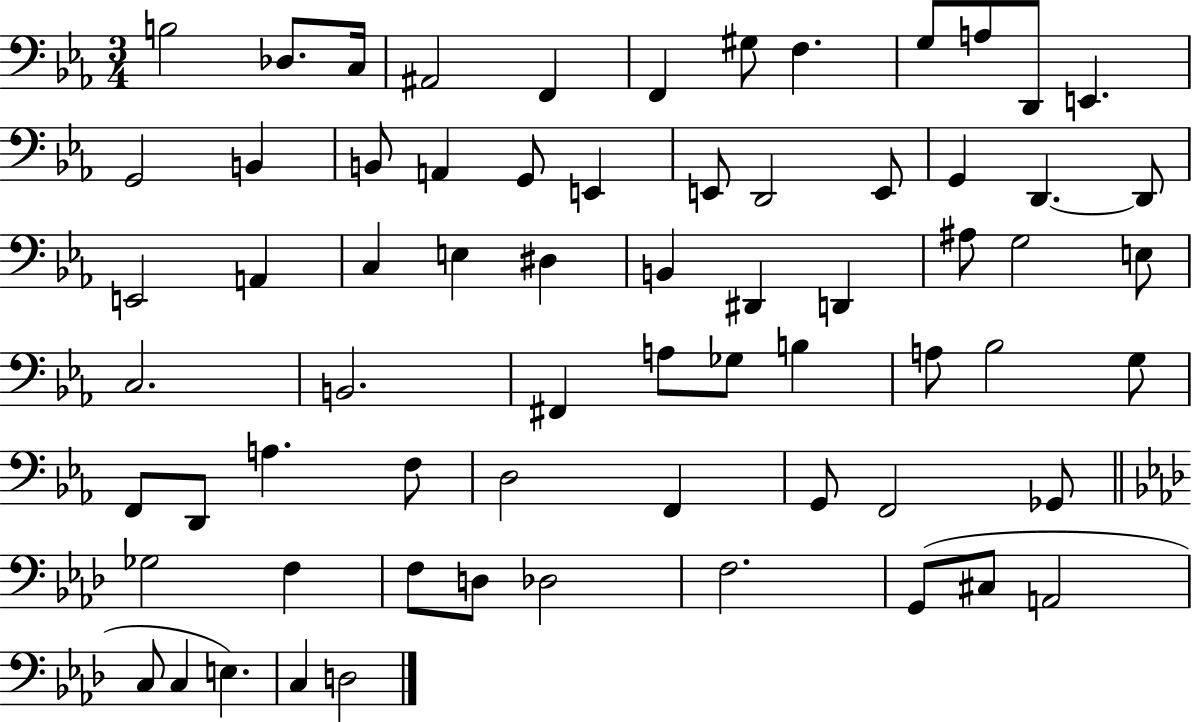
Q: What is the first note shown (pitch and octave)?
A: B3